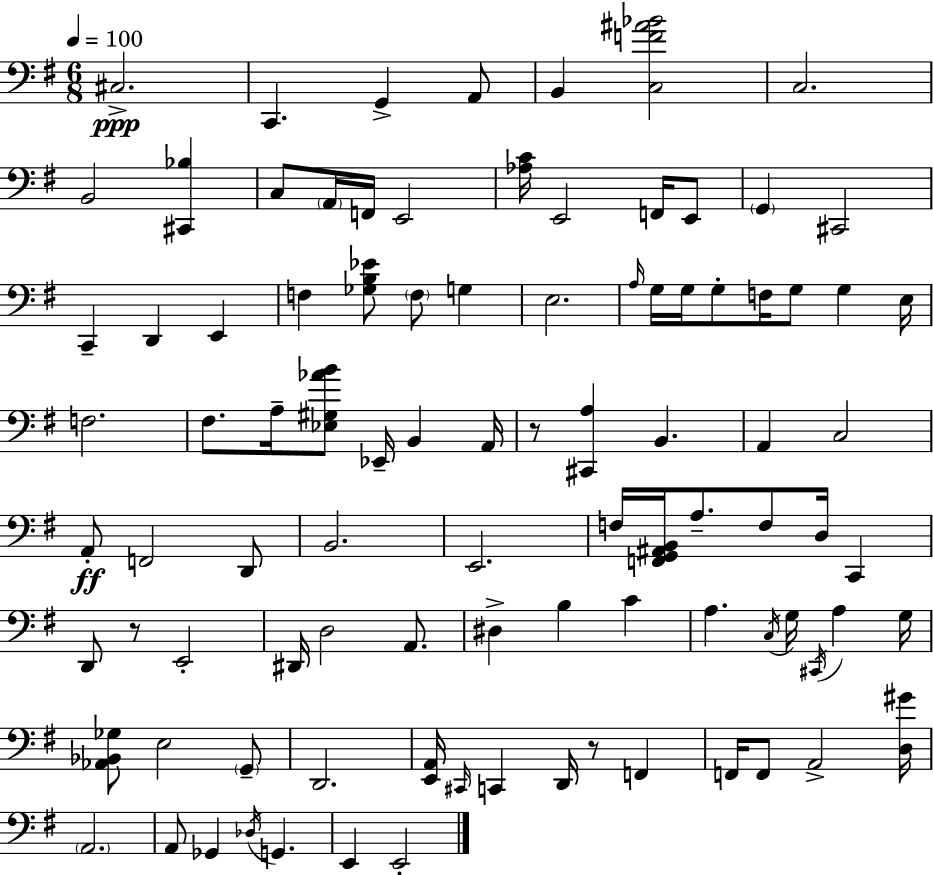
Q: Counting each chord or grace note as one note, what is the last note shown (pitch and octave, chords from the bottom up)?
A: E2